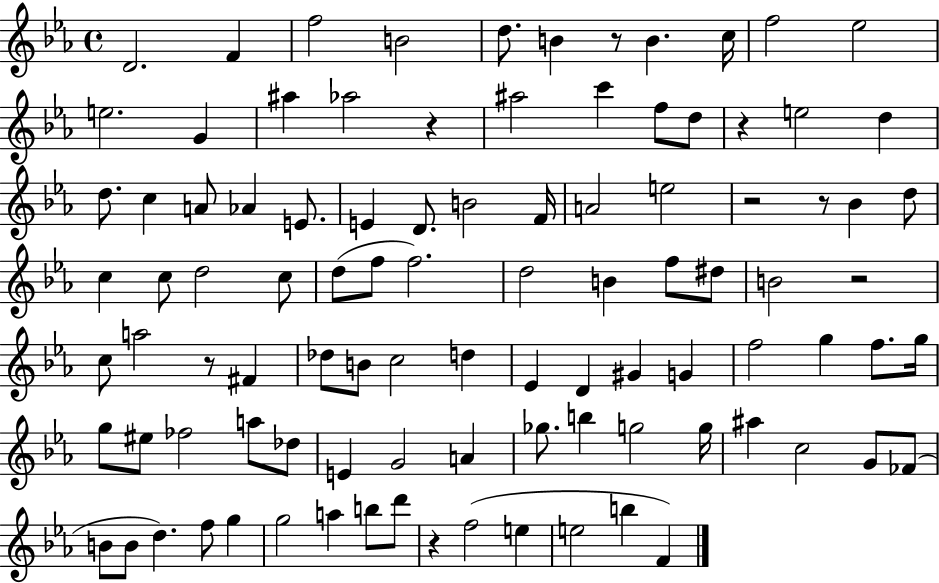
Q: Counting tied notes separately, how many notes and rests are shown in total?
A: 98